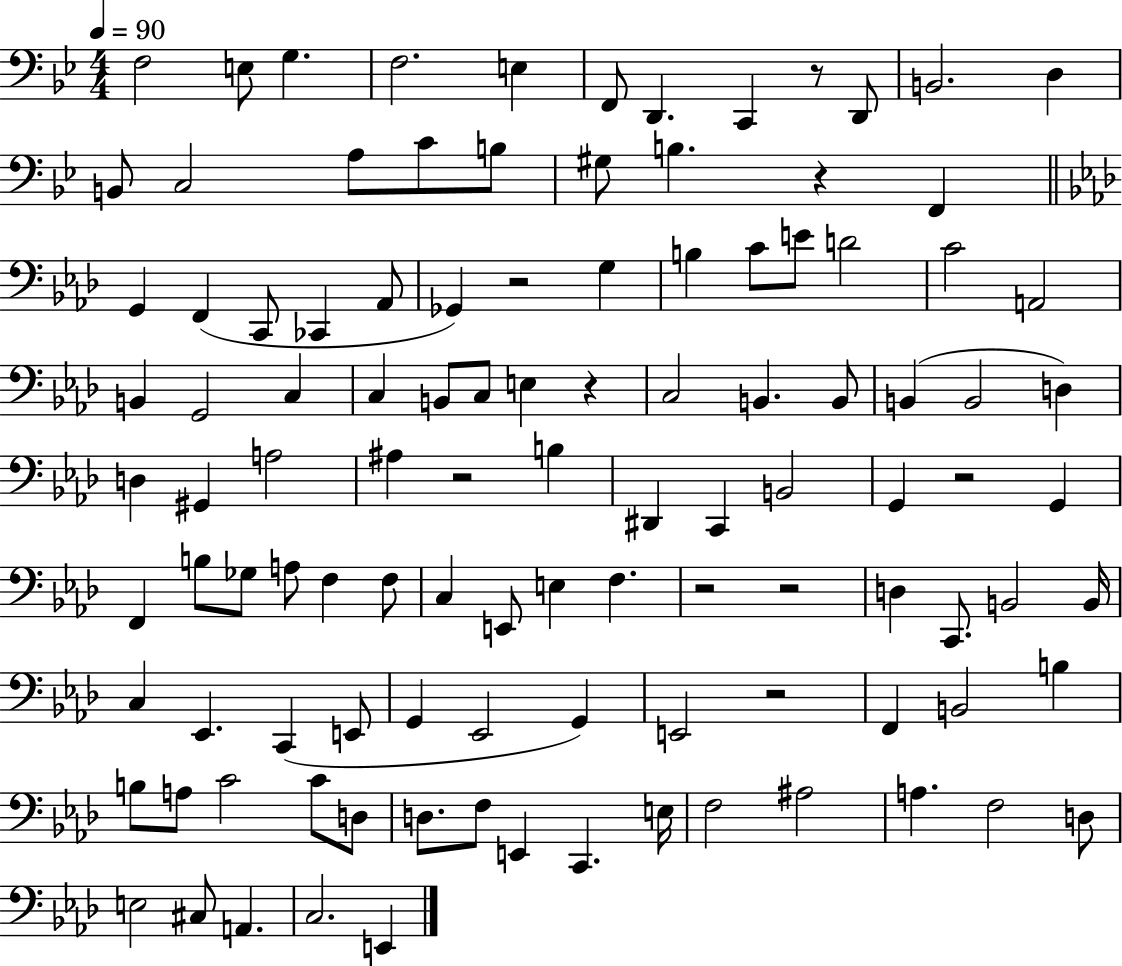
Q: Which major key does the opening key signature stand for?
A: Bb major